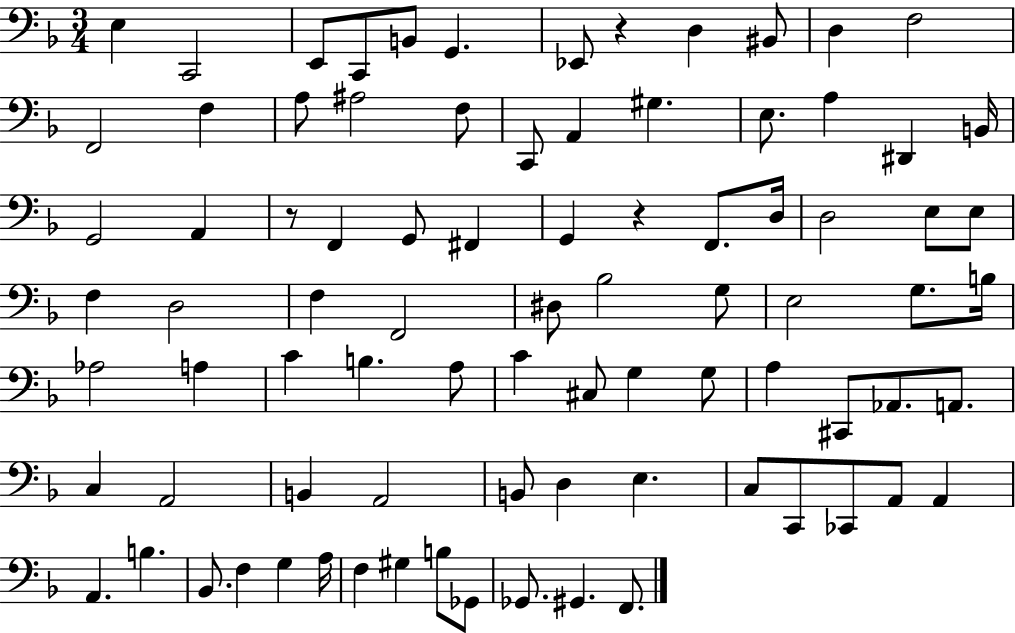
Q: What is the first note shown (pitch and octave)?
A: E3